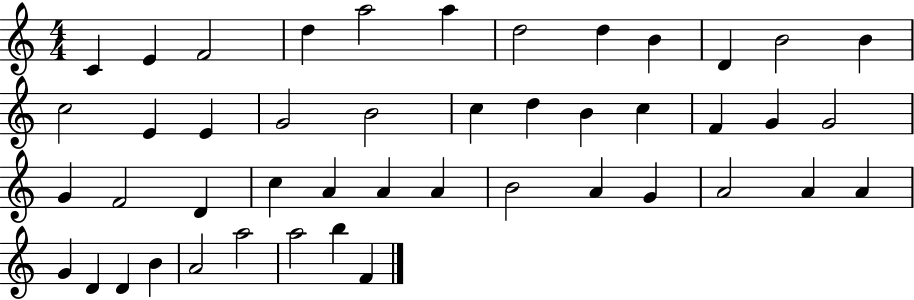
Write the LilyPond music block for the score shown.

{
  \clef treble
  \numericTimeSignature
  \time 4/4
  \key c \major
  c'4 e'4 f'2 | d''4 a''2 a''4 | d''2 d''4 b'4 | d'4 b'2 b'4 | \break c''2 e'4 e'4 | g'2 b'2 | c''4 d''4 b'4 c''4 | f'4 g'4 g'2 | \break g'4 f'2 d'4 | c''4 a'4 a'4 a'4 | b'2 a'4 g'4 | a'2 a'4 a'4 | \break g'4 d'4 d'4 b'4 | a'2 a''2 | a''2 b''4 f'4 | \bar "|."
}